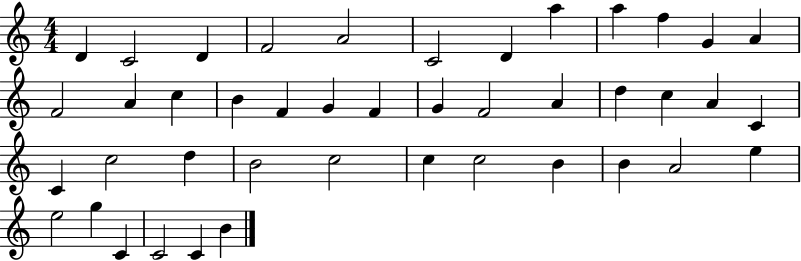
D4/q C4/h D4/q F4/h A4/h C4/h D4/q A5/q A5/q F5/q G4/q A4/q F4/h A4/q C5/q B4/q F4/q G4/q F4/q G4/q F4/h A4/q D5/q C5/q A4/q C4/q C4/q C5/h D5/q B4/h C5/h C5/q C5/h B4/q B4/q A4/h E5/q E5/h G5/q C4/q C4/h C4/q B4/q